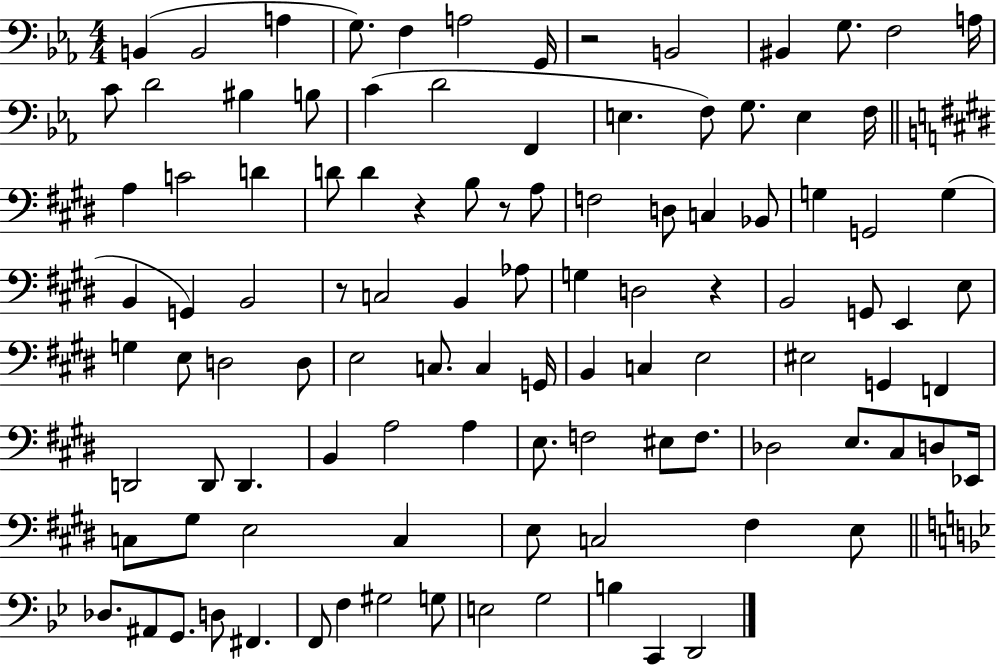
{
  \clef bass
  \numericTimeSignature
  \time 4/4
  \key ees \major
  b,4( b,2 a4 | g8.) f4 a2 g,16 | r2 b,2 | bis,4 g8. f2 a16 | \break c'8 d'2 bis4 b8 | c'4( d'2 f,4 | e4. f8) g8. e4 f16 | \bar "||" \break \key e \major a4 c'2 d'4 | d'8 d'4 r4 b8 r8 a8 | f2 d8 c4 bes,8 | g4 g,2 g4( | \break b,4 g,4) b,2 | r8 c2 b,4 aes8 | g4 d2 r4 | b,2 g,8 e,4 e8 | \break g4 e8 d2 d8 | e2 c8. c4 g,16 | b,4 c4 e2 | eis2 g,4 f,4 | \break d,2 d,8 d,4. | b,4 a2 a4 | e8. f2 eis8 f8. | des2 e8. cis8 d8 ees,16 | \break c8 gis8 e2 c4 | e8 c2 fis4 e8 | \bar "||" \break \key g \minor des8. ais,8 g,8. d8 fis,4. | f,8 f4 gis2 g8 | e2 g2 | b4 c,4 d,2 | \break \bar "|."
}